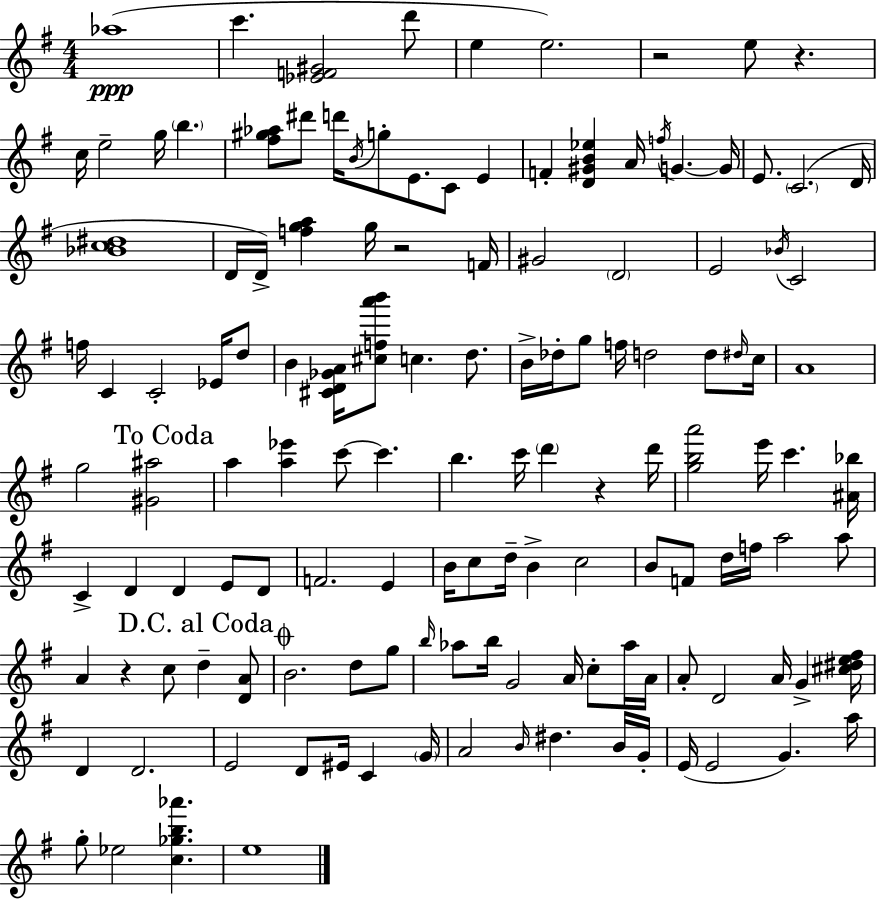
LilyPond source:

{
  \clef treble
  \numericTimeSignature
  \time 4/4
  \key g \major
  aes''1(\ppp | c'''4. <ees' f' gis'>2 d'''8 | e''4 e''2.) | r2 e''8 r4. | \break c''16 e''2-- g''16 \parenthesize b''4. | <fis'' gis'' aes''>8 dis'''8 d'''16 \acciaccatura { b'16 } g''8-. e'8. c'8 e'4 | f'4-. <d' gis' b' ees''>4 a'16 \acciaccatura { f''16 } g'4.~ g'16 | e'8. \parenthesize c'2.( d'16 | \break <bes' c'' dis''>1 | d'16 d'16->) <f'' g'' a''>4 g''16 r2 f'16 | gis'2 \parenthesize d'2 | e'2 \acciaccatura { bes'16 } c'2 | \break f''16 c'4 c'2-. ees'16 d''8 | b'4 <cis' d' ges' a'>16 <cis'' f'' a''' b'''>8 c''4. d''8. | b'16-> des''16-. g''8 f''16 d''2 d''8 \grace { dis''16 } c''16 | a'1 | \break g''2 <gis' ais''>2 | \once \override Score.RehearsalMark.break-visibility = #begin-of-line-invisible \once \override Score.RehearsalMark.self-alignment-X = #RIGHT \mark "To Coda" a''4 <a'' ees'''>4 c'''8~ c'''4. | b''4. c'''16 \parenthesize d'''4 r4 d'''16 | <g'' b'' a'''>2 e'''16 c'''4. <ais' bes''>16 | \break c'4-> d'4 d'4 e'8 d'8 | f'2. e'4 | b'16 c''8 d''16-- b'4-> c''2 | b'8 f'8 d''16 f''16 a''2 a''8 | \break a'4 r4 c''8 d''4-- <d' a'>8 | \once \override Score.RehearsalMark.break-visibility = #begin-of-line-invisible \once \override Score.RehearsalMark.self-alignment-X = #RIGHT \mark "D.C. al Coda" <>^\markup { \musicglyph "scripts.coda" } b'2. d''8 g''8 | \grace { b''16 } aes''8 b''16 g'2 a'16 c''8-. aes''16 a'16 | a'8-. d'2 a'16 g'4-> <cis'' dis'' e'' fis''>16 | \break d'4 d'2. | e'2 d'8 eis'16 c'4 \parenthesize g'16 | a'2 \grace { b'16 } dis''4. b'16 g'16-. | e'16( e'2 g'4.) a''16 | \break g''8-. ees''2 <c'' ges'' b'' aes'''>4. | e''1 | \bar "|."
}